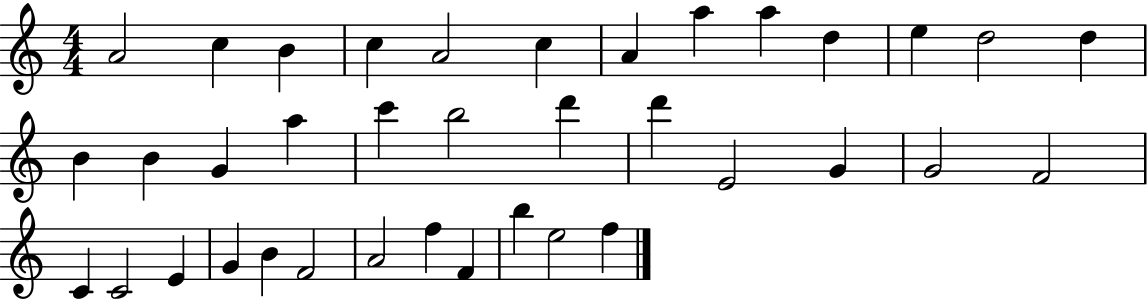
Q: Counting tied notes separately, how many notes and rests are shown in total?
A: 37